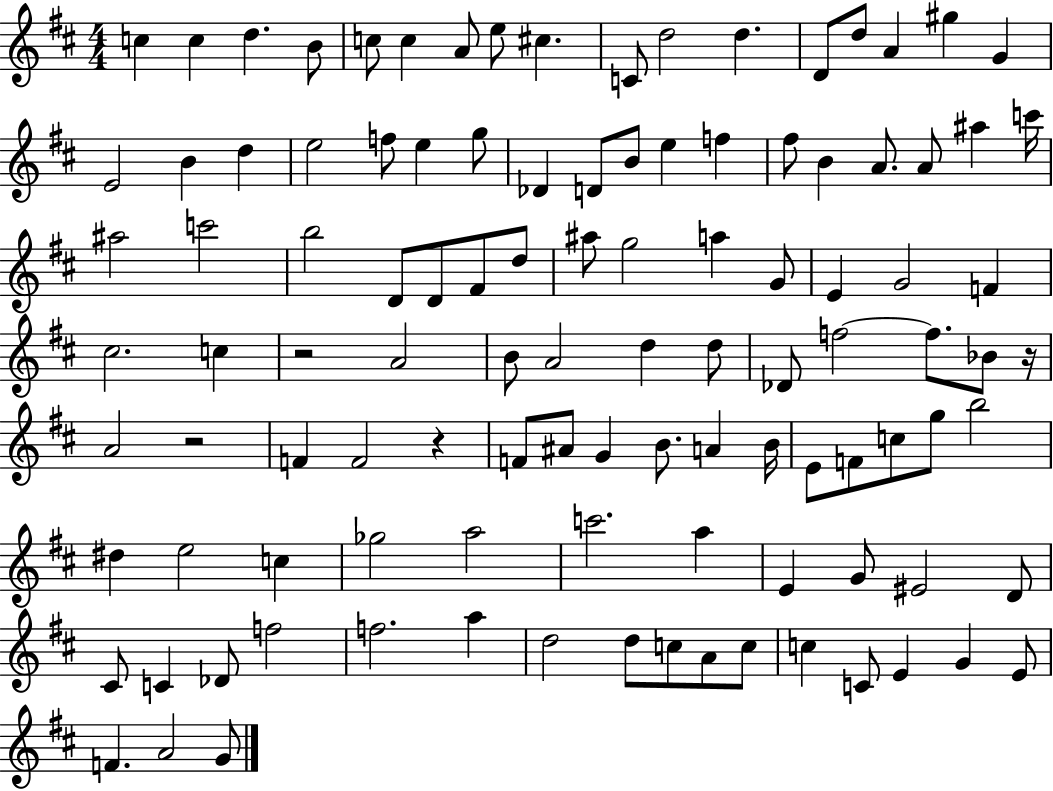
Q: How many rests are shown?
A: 4